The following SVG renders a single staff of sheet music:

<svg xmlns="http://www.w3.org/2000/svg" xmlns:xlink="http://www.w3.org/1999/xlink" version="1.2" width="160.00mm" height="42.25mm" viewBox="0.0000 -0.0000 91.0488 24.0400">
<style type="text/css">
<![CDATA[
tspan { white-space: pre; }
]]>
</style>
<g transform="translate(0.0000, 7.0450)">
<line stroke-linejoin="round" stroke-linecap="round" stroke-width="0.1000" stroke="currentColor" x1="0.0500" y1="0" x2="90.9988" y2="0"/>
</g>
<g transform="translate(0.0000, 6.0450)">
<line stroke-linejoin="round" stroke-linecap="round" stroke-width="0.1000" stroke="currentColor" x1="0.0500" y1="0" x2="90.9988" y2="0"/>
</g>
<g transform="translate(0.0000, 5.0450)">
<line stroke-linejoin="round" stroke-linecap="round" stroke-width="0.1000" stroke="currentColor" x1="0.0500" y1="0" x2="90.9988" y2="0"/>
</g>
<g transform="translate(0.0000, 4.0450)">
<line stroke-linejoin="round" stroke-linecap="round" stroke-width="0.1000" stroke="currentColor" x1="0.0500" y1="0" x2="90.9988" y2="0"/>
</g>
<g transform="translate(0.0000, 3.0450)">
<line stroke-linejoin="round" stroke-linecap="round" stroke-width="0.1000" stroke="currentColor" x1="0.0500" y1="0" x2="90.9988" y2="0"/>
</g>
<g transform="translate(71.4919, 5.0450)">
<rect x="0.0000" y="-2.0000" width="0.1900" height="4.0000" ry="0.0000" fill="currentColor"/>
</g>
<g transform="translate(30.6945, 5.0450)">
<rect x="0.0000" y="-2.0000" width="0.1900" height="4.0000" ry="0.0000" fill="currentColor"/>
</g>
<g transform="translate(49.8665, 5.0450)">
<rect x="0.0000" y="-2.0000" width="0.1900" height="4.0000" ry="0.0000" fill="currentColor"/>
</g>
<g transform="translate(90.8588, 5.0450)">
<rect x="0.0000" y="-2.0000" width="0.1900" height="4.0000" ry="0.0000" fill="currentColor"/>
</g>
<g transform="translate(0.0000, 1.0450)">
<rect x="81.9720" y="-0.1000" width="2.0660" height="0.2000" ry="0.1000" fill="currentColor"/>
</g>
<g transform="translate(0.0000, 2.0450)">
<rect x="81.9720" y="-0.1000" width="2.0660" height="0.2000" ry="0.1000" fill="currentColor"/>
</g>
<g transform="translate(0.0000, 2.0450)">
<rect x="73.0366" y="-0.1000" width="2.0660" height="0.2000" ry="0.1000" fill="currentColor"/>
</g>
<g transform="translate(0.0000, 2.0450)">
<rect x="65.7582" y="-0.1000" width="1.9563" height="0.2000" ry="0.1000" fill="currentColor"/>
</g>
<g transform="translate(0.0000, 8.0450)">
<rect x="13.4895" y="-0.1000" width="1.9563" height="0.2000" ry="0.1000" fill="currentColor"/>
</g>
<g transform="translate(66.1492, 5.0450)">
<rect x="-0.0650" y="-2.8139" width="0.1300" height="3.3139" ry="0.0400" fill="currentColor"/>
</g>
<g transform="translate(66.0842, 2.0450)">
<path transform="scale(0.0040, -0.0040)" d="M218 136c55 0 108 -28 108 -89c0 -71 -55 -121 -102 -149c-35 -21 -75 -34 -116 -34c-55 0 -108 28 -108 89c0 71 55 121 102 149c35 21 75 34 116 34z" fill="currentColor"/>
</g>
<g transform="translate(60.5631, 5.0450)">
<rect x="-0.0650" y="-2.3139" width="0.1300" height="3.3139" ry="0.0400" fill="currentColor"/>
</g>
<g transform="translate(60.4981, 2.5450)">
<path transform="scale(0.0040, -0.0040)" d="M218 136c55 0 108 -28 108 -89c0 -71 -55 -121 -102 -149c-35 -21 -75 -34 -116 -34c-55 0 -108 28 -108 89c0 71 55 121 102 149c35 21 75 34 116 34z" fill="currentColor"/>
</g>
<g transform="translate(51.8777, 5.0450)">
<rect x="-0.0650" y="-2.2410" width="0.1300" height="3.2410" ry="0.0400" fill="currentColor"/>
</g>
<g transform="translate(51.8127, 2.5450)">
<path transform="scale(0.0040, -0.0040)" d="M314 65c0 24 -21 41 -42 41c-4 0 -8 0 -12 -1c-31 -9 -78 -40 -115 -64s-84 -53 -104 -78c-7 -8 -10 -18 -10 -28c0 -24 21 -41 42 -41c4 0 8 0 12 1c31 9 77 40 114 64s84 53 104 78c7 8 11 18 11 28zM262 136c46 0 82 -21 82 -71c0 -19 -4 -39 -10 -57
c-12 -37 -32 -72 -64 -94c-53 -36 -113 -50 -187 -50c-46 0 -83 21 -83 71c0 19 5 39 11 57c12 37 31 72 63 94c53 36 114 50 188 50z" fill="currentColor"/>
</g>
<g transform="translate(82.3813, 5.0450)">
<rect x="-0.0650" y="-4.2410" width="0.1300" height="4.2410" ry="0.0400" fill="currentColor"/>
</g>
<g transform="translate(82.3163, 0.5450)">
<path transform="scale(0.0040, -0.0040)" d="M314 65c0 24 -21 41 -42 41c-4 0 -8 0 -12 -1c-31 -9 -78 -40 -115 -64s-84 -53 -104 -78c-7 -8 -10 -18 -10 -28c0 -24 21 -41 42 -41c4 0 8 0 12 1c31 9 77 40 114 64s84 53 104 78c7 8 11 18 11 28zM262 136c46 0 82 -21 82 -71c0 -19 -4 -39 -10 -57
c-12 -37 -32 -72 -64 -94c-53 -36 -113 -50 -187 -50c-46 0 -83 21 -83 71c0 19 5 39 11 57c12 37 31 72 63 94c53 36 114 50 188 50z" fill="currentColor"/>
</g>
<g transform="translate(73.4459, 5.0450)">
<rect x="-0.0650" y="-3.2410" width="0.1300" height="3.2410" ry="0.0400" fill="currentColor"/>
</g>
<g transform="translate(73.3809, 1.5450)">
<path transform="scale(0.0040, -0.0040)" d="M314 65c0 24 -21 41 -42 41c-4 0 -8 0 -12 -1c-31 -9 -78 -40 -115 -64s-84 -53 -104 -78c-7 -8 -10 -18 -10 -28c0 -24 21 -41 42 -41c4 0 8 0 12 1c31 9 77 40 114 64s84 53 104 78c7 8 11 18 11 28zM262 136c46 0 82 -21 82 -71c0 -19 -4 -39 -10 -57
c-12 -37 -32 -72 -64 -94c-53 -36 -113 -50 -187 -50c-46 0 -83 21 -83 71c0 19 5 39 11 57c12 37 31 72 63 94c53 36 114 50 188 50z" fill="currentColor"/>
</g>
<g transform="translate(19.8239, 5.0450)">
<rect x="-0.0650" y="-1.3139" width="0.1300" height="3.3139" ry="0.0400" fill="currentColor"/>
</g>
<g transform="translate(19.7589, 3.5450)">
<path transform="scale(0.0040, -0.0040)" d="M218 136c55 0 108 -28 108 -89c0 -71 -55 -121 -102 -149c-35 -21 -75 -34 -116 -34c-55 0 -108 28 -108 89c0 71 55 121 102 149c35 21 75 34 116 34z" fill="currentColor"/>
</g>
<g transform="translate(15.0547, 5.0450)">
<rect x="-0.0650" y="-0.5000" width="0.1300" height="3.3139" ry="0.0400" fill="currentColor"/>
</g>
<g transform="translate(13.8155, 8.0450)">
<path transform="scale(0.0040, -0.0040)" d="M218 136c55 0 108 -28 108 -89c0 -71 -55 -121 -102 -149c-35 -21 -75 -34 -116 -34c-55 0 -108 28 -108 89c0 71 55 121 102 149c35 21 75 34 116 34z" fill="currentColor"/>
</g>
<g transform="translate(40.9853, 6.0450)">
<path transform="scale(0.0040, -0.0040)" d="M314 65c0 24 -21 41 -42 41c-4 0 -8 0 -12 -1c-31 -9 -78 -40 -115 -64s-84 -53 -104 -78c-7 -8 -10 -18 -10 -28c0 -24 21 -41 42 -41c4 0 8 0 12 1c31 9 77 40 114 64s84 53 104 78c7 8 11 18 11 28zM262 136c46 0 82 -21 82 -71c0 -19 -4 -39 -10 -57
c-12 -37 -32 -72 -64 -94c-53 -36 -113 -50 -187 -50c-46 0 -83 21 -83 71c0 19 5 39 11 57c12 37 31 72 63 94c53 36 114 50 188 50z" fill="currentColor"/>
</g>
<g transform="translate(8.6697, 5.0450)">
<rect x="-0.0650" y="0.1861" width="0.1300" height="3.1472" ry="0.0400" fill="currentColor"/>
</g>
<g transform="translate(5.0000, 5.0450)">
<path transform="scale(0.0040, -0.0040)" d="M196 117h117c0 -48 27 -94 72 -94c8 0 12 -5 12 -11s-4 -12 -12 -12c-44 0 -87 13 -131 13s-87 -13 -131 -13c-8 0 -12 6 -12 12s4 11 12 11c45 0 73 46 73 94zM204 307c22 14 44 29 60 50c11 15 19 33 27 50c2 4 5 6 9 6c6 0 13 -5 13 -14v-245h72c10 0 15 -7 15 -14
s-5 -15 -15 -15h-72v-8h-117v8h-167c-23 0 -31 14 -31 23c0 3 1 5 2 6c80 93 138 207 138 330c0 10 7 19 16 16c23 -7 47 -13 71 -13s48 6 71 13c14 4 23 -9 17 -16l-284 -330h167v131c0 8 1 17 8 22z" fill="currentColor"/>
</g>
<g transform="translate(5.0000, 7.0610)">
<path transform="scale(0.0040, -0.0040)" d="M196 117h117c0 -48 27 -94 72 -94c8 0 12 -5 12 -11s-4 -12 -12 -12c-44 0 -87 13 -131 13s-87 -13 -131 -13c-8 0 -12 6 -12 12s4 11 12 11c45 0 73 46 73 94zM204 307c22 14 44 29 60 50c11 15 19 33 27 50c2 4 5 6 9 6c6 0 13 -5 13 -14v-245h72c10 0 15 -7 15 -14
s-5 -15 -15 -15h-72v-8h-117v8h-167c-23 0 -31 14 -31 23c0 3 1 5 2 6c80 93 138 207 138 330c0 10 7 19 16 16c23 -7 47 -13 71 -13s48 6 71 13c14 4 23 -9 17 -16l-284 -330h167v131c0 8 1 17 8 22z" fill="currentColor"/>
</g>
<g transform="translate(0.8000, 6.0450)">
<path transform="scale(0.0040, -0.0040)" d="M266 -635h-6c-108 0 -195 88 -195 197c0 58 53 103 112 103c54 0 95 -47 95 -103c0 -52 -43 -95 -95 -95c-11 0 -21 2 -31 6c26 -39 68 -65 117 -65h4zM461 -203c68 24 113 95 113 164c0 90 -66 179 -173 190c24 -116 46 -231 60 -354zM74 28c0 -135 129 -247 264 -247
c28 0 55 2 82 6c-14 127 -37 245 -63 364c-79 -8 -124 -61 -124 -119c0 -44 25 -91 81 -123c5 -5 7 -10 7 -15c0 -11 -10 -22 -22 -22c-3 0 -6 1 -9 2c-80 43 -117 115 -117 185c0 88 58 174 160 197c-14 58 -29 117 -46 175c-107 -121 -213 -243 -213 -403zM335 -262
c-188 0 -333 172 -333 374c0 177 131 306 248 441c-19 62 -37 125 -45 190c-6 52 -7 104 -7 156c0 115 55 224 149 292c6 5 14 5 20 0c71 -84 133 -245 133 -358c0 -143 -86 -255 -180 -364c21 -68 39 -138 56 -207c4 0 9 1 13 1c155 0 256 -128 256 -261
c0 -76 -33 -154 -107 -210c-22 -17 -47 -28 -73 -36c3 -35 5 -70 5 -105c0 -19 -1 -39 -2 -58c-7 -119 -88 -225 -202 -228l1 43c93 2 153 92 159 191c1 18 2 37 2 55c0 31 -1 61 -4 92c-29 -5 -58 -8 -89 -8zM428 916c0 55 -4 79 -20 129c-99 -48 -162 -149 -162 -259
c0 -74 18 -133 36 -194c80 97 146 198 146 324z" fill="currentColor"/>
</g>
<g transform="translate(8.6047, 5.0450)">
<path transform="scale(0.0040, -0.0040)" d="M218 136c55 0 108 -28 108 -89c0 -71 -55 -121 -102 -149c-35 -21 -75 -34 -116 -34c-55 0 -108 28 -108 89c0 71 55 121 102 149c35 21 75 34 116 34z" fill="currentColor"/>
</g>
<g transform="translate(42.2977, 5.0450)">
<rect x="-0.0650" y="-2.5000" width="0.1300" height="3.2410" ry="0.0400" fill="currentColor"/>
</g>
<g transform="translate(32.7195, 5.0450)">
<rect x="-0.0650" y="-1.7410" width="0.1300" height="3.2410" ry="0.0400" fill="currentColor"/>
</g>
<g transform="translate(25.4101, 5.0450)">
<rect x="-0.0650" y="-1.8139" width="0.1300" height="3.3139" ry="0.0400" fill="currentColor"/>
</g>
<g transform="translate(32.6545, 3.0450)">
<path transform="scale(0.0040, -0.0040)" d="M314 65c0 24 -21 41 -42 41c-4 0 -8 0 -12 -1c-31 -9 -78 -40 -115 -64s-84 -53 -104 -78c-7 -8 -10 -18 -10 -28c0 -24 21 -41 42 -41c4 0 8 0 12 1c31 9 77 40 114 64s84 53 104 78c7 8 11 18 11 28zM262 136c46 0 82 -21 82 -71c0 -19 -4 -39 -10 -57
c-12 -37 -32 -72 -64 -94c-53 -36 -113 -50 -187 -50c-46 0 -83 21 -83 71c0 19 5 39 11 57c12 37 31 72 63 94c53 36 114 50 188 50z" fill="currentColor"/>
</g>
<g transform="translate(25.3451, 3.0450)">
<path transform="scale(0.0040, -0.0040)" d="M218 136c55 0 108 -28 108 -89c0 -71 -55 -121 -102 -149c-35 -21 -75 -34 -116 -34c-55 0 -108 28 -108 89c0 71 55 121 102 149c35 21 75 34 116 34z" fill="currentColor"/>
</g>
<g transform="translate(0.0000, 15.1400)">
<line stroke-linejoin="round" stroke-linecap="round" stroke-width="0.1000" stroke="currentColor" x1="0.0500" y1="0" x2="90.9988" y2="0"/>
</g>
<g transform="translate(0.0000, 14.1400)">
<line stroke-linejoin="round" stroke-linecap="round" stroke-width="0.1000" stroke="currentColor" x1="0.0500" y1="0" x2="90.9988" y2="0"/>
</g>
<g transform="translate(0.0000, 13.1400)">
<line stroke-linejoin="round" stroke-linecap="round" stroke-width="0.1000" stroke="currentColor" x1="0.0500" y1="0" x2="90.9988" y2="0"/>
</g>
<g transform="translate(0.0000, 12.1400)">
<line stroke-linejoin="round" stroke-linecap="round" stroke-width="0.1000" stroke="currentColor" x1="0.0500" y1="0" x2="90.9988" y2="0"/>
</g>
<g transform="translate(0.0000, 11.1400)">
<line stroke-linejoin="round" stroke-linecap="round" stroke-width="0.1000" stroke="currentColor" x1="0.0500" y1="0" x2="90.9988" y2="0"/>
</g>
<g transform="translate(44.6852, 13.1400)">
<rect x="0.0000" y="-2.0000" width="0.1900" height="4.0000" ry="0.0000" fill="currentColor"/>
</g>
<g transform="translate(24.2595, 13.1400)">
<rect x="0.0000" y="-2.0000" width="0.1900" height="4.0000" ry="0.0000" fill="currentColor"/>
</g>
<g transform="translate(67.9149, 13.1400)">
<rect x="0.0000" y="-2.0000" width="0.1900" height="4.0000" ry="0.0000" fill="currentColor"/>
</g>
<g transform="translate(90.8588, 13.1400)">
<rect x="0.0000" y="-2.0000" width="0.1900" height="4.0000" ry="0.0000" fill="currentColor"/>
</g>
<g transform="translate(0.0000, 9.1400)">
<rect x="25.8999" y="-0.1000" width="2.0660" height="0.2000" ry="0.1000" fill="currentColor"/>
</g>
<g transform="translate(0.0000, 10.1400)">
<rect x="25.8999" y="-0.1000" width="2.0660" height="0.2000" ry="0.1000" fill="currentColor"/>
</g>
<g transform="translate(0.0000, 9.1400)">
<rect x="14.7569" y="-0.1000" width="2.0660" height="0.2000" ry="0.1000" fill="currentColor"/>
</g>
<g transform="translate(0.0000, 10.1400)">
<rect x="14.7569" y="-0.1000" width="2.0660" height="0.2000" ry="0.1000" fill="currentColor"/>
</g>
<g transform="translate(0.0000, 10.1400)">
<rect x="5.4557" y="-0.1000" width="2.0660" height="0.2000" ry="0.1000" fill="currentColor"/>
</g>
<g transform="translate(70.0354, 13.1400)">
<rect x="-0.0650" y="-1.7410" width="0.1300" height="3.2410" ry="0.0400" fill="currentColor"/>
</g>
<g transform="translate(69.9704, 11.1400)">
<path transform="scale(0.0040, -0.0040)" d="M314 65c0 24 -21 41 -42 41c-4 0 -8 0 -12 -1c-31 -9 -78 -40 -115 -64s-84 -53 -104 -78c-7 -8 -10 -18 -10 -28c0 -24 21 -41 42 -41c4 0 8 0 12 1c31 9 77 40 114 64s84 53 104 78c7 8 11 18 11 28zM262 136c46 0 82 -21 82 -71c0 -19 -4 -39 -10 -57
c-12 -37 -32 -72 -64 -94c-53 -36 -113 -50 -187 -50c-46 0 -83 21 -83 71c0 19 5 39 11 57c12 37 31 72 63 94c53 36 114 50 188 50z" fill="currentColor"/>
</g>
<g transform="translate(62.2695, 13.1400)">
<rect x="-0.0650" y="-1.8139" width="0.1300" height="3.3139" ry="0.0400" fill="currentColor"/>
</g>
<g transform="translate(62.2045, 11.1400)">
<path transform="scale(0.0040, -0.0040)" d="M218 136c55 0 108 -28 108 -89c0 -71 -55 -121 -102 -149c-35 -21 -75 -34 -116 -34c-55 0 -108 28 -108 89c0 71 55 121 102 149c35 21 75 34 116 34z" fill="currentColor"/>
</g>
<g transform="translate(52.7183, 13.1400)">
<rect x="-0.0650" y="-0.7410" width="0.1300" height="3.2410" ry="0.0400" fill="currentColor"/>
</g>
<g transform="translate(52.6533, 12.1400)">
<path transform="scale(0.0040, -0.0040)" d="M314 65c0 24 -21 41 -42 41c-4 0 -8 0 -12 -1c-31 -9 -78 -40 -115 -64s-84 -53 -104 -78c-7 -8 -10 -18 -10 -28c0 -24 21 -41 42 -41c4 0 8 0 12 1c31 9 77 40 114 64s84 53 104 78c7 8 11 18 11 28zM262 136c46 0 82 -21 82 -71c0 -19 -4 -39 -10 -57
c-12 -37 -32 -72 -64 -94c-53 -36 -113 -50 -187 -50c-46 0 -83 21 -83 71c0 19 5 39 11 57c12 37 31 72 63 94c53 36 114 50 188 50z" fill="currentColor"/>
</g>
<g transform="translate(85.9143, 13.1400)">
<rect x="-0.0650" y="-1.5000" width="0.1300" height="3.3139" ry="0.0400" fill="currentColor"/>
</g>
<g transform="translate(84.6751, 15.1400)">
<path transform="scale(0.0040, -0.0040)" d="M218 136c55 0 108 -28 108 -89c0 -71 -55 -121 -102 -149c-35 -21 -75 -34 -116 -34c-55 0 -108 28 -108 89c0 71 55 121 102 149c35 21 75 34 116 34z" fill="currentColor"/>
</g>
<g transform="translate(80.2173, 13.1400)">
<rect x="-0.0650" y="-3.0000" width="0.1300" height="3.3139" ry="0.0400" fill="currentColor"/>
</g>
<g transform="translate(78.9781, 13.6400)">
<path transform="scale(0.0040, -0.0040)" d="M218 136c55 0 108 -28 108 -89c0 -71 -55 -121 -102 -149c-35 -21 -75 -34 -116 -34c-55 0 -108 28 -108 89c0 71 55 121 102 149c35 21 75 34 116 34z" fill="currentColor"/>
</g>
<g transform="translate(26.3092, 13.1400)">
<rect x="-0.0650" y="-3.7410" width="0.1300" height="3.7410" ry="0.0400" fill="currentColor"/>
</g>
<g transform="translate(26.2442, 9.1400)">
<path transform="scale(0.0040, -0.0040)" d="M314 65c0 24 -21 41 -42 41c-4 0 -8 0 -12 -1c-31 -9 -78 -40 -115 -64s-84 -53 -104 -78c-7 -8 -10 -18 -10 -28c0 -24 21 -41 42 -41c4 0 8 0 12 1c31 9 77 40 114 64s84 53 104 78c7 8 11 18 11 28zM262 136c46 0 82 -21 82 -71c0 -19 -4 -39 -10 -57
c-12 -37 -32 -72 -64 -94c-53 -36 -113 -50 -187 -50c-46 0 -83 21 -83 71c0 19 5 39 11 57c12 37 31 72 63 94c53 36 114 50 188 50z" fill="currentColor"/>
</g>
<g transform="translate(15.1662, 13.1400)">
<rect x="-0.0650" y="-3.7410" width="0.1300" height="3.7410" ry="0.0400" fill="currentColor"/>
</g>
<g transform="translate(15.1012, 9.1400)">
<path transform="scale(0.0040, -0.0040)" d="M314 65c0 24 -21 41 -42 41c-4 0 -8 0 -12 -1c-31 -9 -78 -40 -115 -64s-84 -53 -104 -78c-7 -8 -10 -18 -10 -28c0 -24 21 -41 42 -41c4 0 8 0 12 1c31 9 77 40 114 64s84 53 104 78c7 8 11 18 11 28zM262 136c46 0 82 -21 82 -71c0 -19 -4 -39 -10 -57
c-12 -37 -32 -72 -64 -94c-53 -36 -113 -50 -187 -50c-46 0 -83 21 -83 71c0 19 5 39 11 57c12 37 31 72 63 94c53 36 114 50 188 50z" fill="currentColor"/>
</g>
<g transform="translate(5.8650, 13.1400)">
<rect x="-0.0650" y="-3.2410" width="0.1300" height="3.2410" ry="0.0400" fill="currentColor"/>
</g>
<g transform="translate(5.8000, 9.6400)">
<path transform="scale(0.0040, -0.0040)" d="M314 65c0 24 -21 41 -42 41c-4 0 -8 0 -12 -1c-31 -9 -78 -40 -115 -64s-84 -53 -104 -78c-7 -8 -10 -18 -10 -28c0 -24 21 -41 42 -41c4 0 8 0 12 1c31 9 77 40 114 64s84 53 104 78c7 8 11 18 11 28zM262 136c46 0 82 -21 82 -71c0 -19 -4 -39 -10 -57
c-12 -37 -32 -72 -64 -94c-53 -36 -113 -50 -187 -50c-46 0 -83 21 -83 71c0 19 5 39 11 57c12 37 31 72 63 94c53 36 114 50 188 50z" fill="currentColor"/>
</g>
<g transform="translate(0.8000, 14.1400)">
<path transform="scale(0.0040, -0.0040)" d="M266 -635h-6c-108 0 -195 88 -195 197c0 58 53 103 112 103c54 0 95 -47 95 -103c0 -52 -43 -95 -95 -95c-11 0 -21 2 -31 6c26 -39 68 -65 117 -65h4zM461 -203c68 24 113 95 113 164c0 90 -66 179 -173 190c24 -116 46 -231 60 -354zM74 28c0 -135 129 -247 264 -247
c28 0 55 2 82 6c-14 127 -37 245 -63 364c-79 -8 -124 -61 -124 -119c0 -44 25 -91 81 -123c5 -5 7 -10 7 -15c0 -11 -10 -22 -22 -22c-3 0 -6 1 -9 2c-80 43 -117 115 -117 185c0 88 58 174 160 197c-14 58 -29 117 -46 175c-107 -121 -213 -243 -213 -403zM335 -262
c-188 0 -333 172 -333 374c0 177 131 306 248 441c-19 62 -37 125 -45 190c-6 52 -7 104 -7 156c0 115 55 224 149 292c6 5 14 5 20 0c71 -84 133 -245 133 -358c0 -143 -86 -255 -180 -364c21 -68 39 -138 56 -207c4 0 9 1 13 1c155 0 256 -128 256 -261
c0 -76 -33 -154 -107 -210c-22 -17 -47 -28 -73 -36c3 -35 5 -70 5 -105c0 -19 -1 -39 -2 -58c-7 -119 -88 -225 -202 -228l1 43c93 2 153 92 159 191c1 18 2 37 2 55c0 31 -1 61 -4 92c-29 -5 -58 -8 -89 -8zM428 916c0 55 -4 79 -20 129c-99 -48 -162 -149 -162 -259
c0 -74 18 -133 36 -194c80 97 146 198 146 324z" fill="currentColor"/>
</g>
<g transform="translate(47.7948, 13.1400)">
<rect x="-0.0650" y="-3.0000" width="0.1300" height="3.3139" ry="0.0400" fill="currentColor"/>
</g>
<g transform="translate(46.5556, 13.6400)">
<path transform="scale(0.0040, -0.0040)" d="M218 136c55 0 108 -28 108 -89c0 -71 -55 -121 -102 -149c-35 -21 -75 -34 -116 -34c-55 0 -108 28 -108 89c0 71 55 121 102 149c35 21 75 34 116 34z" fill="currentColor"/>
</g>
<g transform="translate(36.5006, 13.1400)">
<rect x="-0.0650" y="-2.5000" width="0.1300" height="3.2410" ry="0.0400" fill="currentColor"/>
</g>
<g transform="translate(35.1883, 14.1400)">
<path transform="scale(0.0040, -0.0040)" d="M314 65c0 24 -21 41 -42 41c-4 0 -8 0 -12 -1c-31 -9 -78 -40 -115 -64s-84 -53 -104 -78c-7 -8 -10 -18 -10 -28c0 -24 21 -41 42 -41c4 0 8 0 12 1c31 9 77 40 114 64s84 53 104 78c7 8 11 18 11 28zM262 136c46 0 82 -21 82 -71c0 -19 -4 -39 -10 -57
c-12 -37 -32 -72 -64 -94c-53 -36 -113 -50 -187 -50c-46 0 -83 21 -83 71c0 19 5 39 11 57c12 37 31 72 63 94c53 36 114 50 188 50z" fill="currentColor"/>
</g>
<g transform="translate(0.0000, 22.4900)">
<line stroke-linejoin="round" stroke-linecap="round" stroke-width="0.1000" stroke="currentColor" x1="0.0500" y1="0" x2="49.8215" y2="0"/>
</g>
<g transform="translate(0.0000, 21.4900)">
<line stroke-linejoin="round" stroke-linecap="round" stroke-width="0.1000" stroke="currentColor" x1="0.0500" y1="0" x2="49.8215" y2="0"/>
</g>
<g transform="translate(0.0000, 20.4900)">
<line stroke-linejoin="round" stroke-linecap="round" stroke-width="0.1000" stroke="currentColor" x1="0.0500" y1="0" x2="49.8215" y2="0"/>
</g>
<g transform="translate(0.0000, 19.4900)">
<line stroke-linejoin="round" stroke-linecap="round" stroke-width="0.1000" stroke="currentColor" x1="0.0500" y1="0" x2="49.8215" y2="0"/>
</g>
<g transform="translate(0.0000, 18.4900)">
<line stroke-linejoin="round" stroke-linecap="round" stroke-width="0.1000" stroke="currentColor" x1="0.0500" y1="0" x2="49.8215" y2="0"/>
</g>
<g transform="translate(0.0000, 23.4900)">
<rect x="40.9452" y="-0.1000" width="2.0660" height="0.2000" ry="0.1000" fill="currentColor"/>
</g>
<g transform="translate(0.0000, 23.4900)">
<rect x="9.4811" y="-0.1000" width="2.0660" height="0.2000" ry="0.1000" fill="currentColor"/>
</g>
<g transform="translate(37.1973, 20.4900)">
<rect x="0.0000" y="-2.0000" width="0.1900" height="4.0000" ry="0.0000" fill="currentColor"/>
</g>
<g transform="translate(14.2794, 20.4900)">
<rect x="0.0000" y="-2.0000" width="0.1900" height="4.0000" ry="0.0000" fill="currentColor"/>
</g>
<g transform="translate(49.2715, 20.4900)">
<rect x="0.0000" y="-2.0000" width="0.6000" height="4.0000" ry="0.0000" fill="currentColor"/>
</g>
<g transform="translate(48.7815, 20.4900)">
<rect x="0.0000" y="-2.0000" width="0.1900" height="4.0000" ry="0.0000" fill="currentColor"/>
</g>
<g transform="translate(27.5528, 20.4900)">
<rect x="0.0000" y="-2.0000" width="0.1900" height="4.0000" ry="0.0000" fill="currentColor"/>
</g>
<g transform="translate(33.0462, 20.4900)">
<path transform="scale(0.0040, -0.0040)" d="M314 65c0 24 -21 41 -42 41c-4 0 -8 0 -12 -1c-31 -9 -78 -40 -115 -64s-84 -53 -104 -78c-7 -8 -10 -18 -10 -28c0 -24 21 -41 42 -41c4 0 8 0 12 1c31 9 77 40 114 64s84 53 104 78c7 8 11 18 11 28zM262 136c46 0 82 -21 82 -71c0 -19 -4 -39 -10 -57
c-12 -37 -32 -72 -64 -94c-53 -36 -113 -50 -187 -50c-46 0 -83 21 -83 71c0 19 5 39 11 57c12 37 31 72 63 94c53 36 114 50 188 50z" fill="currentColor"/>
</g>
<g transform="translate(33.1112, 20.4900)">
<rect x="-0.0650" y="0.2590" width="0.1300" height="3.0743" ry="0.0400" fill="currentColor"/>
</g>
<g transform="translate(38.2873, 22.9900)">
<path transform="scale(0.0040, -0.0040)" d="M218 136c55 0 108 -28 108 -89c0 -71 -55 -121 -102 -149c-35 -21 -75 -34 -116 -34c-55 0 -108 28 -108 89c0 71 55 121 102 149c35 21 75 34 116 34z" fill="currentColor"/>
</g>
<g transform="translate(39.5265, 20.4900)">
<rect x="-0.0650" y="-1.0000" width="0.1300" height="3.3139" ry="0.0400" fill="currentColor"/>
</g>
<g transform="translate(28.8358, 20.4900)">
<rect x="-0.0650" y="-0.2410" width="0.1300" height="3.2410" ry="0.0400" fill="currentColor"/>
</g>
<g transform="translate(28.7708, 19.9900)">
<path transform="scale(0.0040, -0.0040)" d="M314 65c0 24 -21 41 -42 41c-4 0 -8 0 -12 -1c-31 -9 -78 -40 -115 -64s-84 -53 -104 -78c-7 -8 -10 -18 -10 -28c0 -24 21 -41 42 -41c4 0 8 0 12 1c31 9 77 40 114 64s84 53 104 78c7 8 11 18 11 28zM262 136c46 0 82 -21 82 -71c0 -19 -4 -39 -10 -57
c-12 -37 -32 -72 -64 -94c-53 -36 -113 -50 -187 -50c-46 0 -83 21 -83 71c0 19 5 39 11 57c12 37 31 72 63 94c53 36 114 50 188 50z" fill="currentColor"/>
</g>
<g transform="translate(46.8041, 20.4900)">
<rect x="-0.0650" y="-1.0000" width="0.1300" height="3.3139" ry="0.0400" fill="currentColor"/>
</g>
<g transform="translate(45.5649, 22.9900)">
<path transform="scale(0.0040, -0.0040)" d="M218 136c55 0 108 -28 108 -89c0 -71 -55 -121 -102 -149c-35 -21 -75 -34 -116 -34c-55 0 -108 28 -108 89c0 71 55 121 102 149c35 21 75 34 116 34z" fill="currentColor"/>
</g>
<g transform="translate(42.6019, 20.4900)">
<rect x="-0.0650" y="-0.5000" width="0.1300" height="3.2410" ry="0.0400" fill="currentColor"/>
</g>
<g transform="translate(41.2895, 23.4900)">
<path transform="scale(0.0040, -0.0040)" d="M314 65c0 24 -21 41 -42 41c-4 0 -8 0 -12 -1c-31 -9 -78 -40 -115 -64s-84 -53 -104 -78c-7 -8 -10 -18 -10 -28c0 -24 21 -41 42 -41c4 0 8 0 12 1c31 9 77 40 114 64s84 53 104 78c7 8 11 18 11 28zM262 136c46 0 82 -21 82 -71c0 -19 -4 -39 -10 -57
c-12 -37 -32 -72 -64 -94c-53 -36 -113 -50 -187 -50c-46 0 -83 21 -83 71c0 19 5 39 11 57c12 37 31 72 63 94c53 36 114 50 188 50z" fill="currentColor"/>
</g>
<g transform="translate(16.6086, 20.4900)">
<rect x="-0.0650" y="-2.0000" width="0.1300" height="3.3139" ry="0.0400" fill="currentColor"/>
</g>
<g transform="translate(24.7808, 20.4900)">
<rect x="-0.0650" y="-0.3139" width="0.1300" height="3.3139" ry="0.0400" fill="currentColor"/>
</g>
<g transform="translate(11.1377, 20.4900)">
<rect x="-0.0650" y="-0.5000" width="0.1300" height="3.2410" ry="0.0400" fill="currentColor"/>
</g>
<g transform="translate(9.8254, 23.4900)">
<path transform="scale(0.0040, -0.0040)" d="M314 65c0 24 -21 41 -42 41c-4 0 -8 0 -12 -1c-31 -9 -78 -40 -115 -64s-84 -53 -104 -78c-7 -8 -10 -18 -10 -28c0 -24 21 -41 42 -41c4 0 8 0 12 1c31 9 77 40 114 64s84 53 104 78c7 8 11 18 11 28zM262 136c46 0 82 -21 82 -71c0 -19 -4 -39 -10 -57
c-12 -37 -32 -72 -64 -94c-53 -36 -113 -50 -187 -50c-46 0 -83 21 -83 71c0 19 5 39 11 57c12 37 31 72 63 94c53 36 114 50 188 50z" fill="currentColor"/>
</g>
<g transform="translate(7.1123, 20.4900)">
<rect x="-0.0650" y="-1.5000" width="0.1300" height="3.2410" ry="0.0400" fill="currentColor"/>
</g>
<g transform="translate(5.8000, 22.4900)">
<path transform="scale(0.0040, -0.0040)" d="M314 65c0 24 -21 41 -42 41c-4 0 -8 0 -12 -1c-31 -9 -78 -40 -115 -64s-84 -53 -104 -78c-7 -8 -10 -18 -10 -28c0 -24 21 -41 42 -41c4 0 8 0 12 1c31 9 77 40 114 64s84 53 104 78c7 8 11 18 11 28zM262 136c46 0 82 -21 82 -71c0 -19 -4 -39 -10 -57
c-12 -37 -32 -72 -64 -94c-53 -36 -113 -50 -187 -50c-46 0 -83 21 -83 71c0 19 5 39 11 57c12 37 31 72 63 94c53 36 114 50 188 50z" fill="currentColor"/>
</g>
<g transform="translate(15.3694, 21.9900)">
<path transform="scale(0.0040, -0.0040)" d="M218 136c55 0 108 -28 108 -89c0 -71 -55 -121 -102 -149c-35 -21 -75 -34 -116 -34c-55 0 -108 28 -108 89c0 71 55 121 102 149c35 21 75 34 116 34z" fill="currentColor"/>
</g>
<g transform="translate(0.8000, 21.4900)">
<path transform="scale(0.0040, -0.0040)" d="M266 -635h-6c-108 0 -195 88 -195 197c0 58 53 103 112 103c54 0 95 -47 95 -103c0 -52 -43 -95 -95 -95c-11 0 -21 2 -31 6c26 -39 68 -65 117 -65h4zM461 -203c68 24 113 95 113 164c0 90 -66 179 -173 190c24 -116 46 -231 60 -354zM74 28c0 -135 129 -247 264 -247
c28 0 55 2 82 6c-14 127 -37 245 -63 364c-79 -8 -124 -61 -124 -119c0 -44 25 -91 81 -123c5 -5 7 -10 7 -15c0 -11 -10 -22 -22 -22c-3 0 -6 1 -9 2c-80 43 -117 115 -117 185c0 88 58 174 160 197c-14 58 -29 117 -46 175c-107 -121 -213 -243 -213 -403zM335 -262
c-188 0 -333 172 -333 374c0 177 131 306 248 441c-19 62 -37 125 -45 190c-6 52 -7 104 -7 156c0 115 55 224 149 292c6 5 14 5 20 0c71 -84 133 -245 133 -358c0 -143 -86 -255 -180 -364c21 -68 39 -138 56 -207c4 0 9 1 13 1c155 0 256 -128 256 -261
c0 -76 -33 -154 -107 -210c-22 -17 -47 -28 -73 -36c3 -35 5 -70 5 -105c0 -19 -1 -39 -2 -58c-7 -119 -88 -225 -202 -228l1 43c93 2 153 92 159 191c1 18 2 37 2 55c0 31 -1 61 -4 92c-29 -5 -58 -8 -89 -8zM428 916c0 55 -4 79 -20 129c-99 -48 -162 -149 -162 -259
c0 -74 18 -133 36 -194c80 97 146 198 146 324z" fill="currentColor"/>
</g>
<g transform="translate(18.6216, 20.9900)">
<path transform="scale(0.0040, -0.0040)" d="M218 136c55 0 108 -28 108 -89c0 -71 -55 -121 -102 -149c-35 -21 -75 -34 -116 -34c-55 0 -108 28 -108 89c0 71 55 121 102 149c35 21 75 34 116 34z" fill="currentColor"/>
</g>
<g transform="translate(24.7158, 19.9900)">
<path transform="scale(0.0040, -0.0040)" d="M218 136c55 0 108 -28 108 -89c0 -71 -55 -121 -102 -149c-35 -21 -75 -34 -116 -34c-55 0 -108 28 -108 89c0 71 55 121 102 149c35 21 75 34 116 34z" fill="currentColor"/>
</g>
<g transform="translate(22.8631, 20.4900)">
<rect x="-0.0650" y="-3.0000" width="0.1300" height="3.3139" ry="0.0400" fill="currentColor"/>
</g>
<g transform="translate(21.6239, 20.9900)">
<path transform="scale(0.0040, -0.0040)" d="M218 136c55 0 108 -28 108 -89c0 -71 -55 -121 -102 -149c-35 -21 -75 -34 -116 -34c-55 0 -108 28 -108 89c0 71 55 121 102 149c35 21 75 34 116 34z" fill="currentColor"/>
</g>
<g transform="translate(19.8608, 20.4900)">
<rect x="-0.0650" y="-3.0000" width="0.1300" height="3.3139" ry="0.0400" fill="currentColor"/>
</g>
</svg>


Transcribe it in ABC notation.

X:1
T:
M:4/4
L:1/8
K:C
B2 C2 e2 f2 | f4 G4 | g4 g2 a2 | b4 d'4 |
b4 c'4 | c'4 G4 | A2 d4 f2 | f4 A2 E2 |
E4 C4 | F2 A2 A2 c2 | c4 B4 | D2 C4 D2 |]